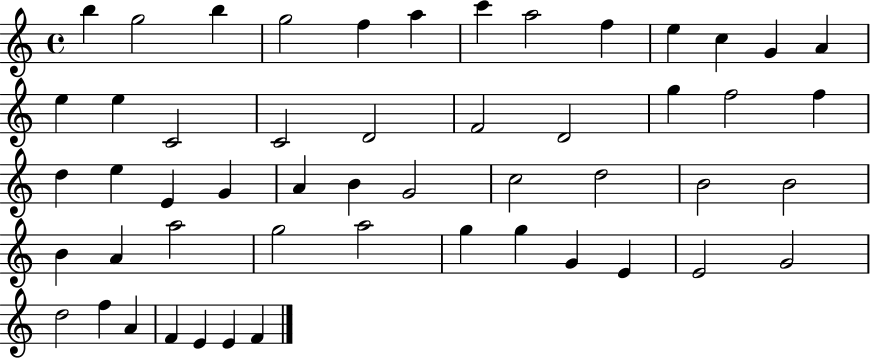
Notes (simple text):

B5/q G5/h B5/q G5/h F5/q A5/q C6/q A5/h F5/q E5/q C5/q G4/q A4/q E5/q E5/q C4/h C4/h D4/h F4/h D4/h G5/q F5/h F5/q D5/q E5/q E4/q G4/q A4/q B4/q G4/h C5/h D5/h B4/h B4/h B4/q A4/q A5/h G5/h A5/h G5/q G5/q G4/q E4/q E4/h G4/h D5/h F5/q A4/q F4/q E4/q E4/q F4/q